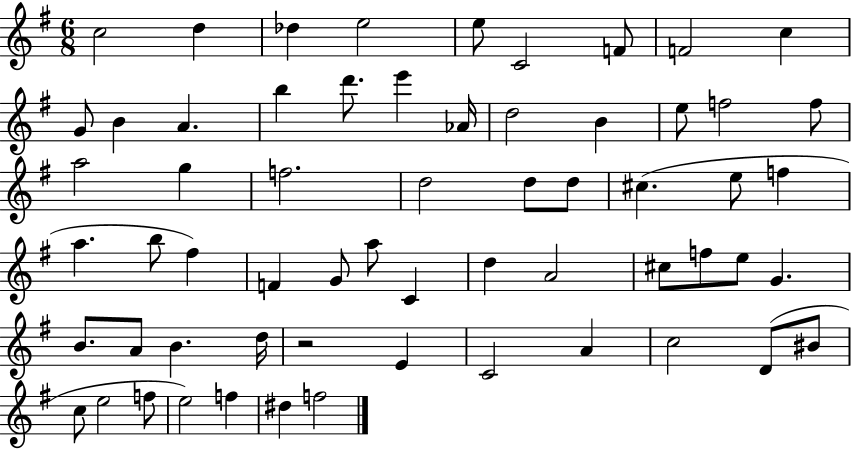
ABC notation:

X:1
T:
M:6/8
L:1/8
K:G
c4 d2 | _d2 e4 | e C4 =F | =F4 c2 |
G B2 A3 | b2 d'3/2 e'2 _A/2 | d4 B2 | e =f4 =f |
a4 g2 | =f6 | d4 d d | (^c3 e =f2 |
a3 b f2) | =F2 G a C2 | d2 A4 | ^c =f e G3 |
B3/2 A B3 d/2 | z4 E2 | C4 A2 | c4 (D ^B |
c e4 =f | e4) =f2 | ^d2 =f4 |]